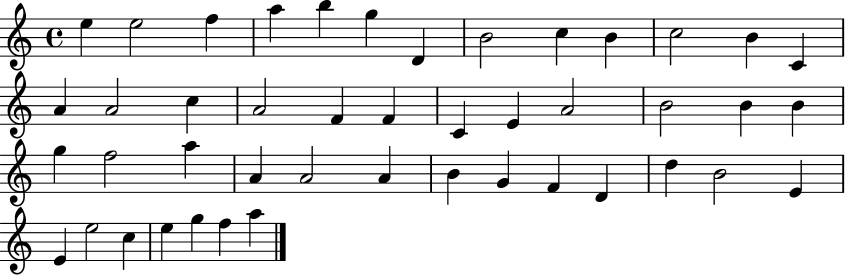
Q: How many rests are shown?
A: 0